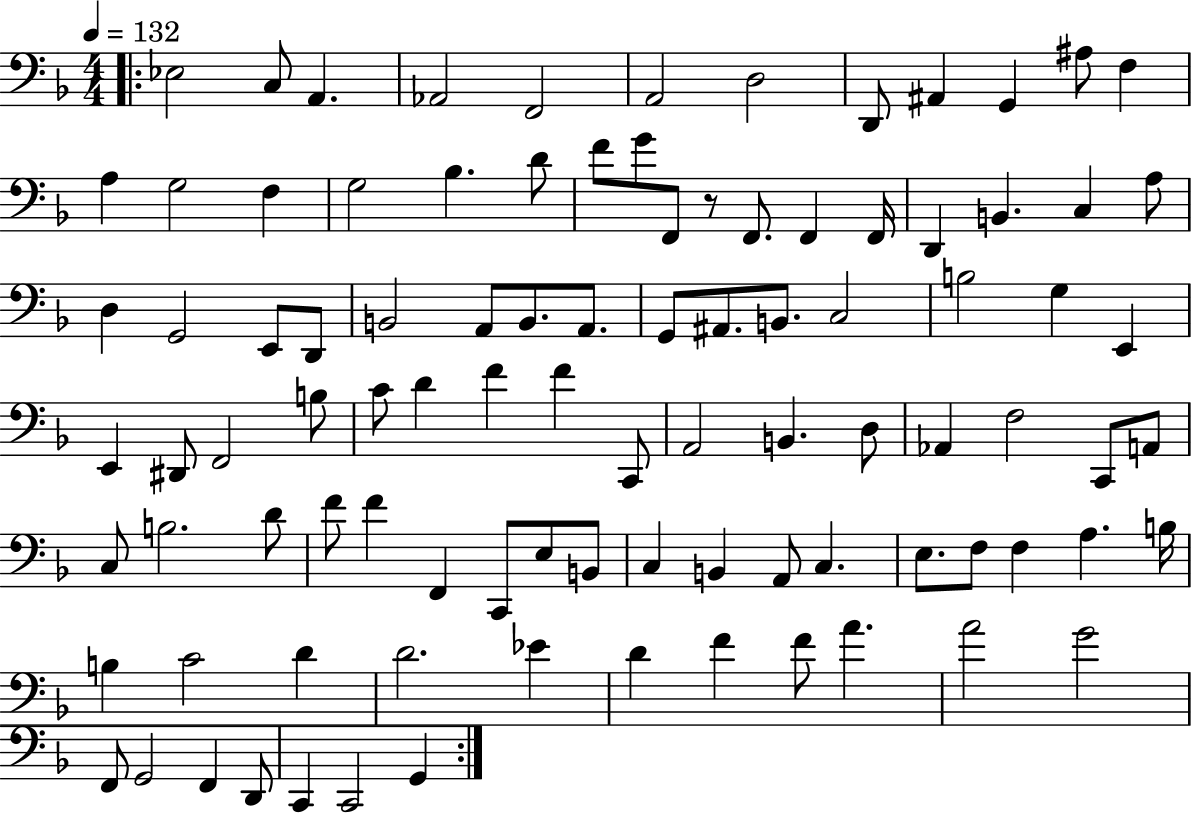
Eb3/h C3/e A2/q. Ab2/h F2/h A2/h D3/h D2/e A#2/q G2/q A#3/e F3/q A3/q G3/h F3/q G3/h Bb3/q. D4/e F4/e G4/e F2/e R/e F2/e. F2/q F2/s D2/q B2/q. C3/q A3/e D3/q G2/h E2/e D2/e B2/h A2/e B2/e. A2/e. G2/e A#2/e. B2/e. C3/h B3/h G3/q E2/q E2/q D#2/e F2/h B3/e C4/e D4/q F4/q F4/q C2/e A2/h B2/q. D3/e Ab2/q F3/h C2/e A2/e C3/e B3/h. D4/e F4/e F4/q F2/q C2/e E3/e B2/e C3/q B2/q A2/e C3/q. E3/e. F3/e F3/q A3/q. B3/s B3/q C4/h D4/q D4/h. Eb4/q D4/q F4/q F4/e A4/q. A4/h G4/h F2/e G2/h F2/q D2/e C2/q C2/h G2/q